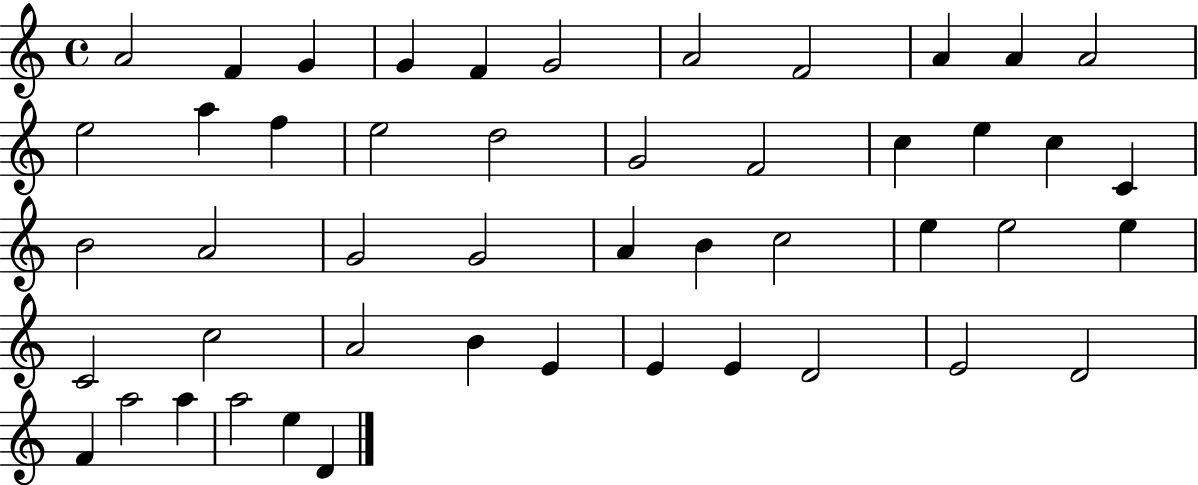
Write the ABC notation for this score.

X:1
T:
M:C
L:1/8
K:C
A4 F2 G2 | G2 F2 G4 | A4 F4 | A2 A2 A4 |
e4 a2 f2 | e4 d4 | G4 F4 | c2 e2 c2 C2 |
B4 A4 | G4 G4 | A2 B2 c4 | e2 e4 e2 |
C4 c4 | A4 B2 E2 | E2 E2 D4 | E4 D4 |
F2 a4 a2 | a4 e2 D2 |]